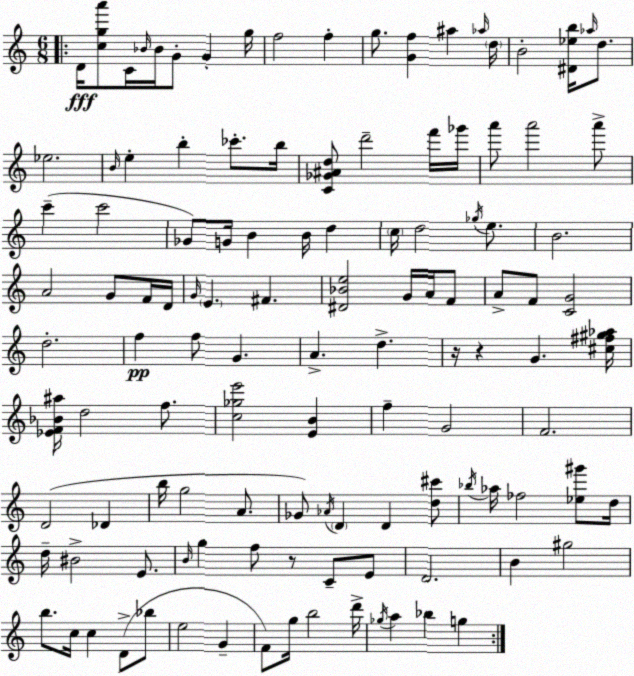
X:1
T:
M:6/8
L:1/8
K:C
|: !fff!D/2 [cga'] C/2 {_B/2} _B/2 .G .G2 g/2 | f4 .f2 | g3/2 [Gf]2 ^a2 {_a/2} d/2 | .B4 [^D_eb]/2 {_a/2} =d3/2 |
_e6 | {B/2} .e2 .b2 ._c'3/2 b/2 | [C_G^Ad] !tenuto!d'4 f'/2 _g'/2 | a' a'4 !accent!a' |
(!tenuto!c'2 c'4 | _G) =G/2 B2 B/2 d2 | c/2 d4 {/_g/2} e3/2 | B6 |
A4 G F/2 D/2 | {G/2} E3 ^F3 | [^D_Be]4 G/2 A/2 F | !accent!A F [CG]4 |
.d6 | !pp!f2 f G3 | !accent!A3 !accent!d3 | z/2 z2 G3 [^c^f^g_a]/2 |
[_EF_B^a]/2 d4 f3/2 | [c_ge']4 [EB]2 | !tenuto!f2 G4 | F6 |
(D4 _D2 | b/2 g4 A3/2 | _G) {/_A/2} D2 D2 [d^c'] | {/_b/2} _a/2 _f4 [_e^g'] d/2 |
!tenuto!d/2 !accent!^B4 E3/2 | {B/2} g2 f z !tenuto!C E | D6 | B2 ^g4 |
b3/2 c/2 c2 (!accent!D _b | e4 !tenuto!G2 | F) g/2 b4 !accent!d'/2 | {/_g/2} a2 _b2 =g2 :|